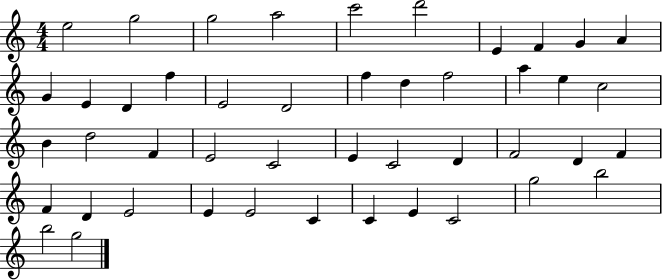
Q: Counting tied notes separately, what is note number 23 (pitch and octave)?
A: B4